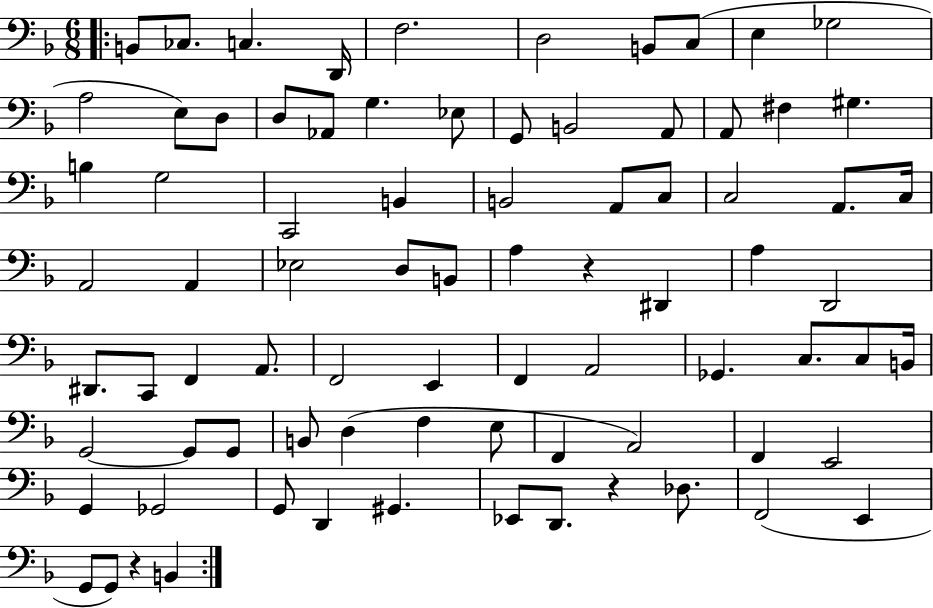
X:1
T:
M:6/8
L:1/8
K:F clef=bass
|: =B,, _C,3/2 =C,3 D,,/2 | F,6 | D,4 =B,, (C, | E,2 _G,4 |
A,4 E,) D, | D, _A,, G,3 _E, | G,, =B,,4 A,, | A,, ^F,2 ^G,3 |
=B,2 G,4 | C,,4 =B,,2 | =B,,4 A,, C, | C,4 A,,3/2 C,/2 |
A,,4 A,,2 | _E,4 D, =B,, | A,2 z2 ^D,,2 | A,2 D,,4 |
^D,,3/2 C,, F,,2 A,,3/2 | F,,4 E,,2 | F,,2 A,,4 | _G,,3 C,3/2 C, =B,,/2 |
G,,4- G,, G,, | =B,, (D,2 F,2 E, | F,,2 A,,4) | F,,2 E,,4 |
G,,2 _G,,4 | G,, D,,2 ^G,,3 | _E,, D,,3/2 z2 _D,3/2 | (F,,4 E,,2 |
G,, G,,) z2 =B,,2 :|